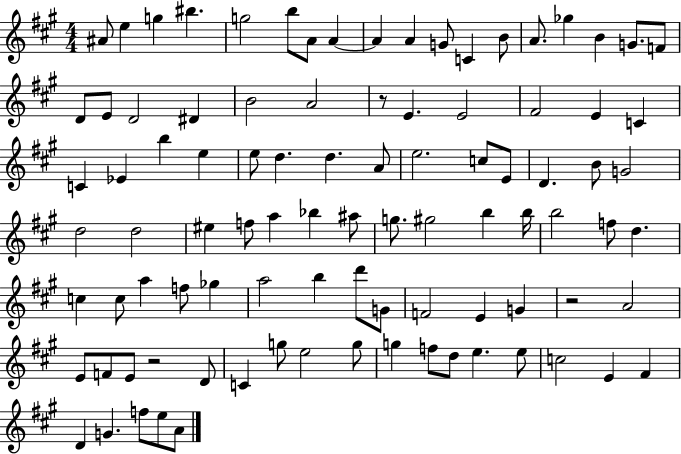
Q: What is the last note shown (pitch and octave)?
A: A4